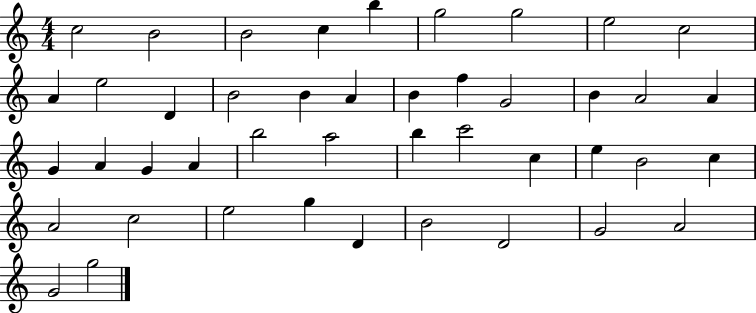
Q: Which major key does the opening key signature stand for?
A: C major